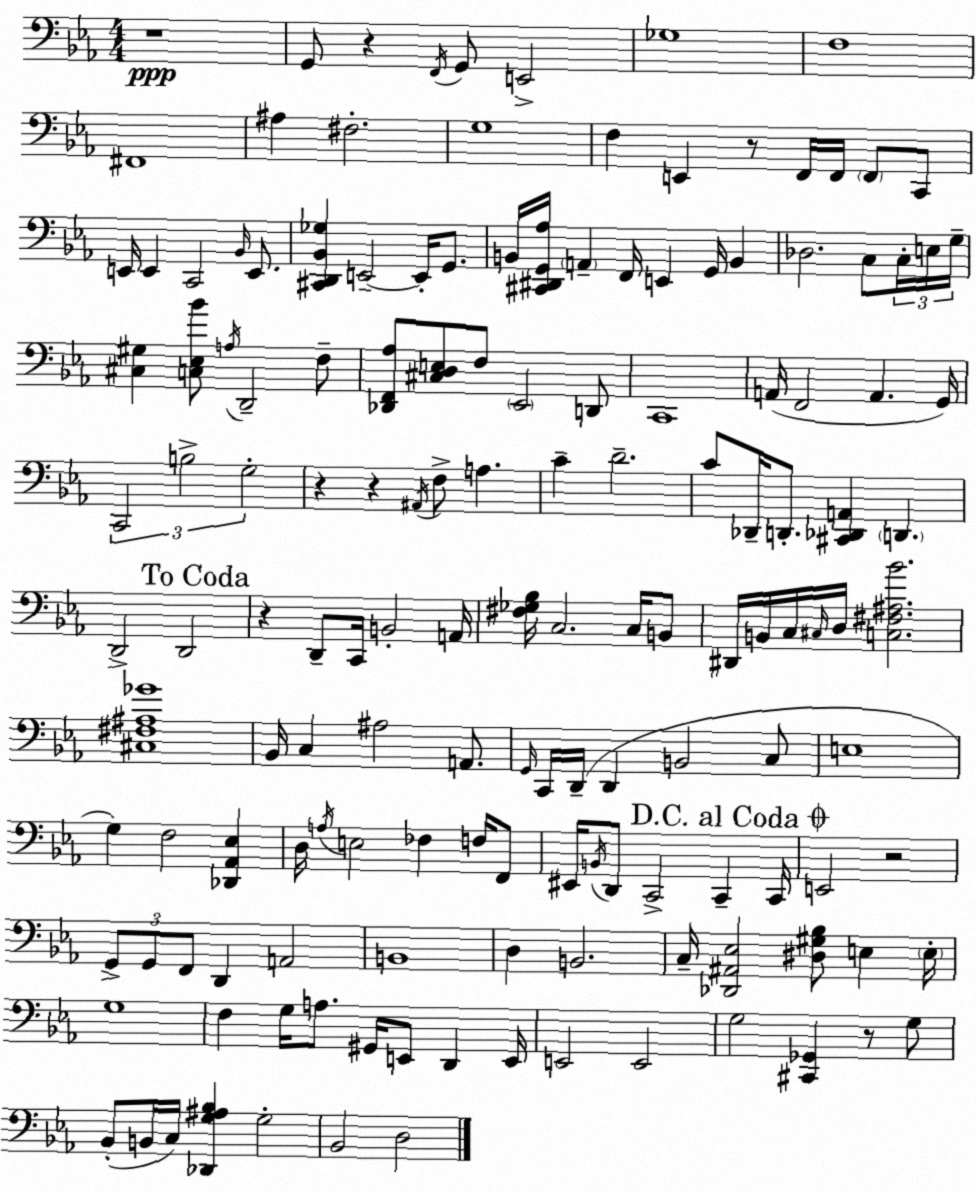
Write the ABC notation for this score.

X:1
T:
M:4/4
L:1/8
K:Eb clef=bass
!ppp!z8 | G,, z2 {/F,,/2} G,, !accent!=E,,4 | _G,8 | F,8 |
^F,,8 | ^A,2 .^F,6 | G,8 | F,2 =E,,2 z F,,/2 F,,/2 F,, C,, |
=E,,/2 =E,,2 C,,4 {B,,/2} =E,,3/2 | [^C,,D,,B,,_G,]2 !tenuto!=E,,4- .=E,,/2 =G,,3/2 | =B,,/2 [^C,,^D,,G,,A,]/2 !tenuto!=A,,2 F,,/2 =E,,2 G,,/2 =B,,2 | _D,6 C, (3.C,/2 =E,/2 !tenuto!G,/2 |
[^C,^G,]2 [=C,E,B] {/=A,/2} !tenuto!D,,4 !tenuto!F, | [_D,,F,,A,] [^C,=D,=E,] F, _E,,4 =D,, | C,,8 | (=A,,/2 F,,4 =A,,3 G,,/2) |
(3C,,4 !accent!=B,4 .G,4 | z2 z2 {/^A,,/2} !accent!F, =A,3 | !tenuto!C2 !tenuto!D6 | C !tenuto!_D,,/2 .=D,,3/2 [^C,,_D,,=A,,]2 =D,,3 |
!accent!D,,4 D,,4 "^To Coda"| z2 !tenuto!D,, C,,/2 .=B,,4 =A,,/2 | [^F,_G,B,]/2 C,6 C,/2 =B,, | ^D,,/2 =B,,/2 C,/2 {^C,/2} =D,/2 [=C,^F,^A,_B]6 |
[^C,^F,^A,_G]8 | B,,/2 C,2 ^A,4 =A,,3/2 | {G,,/2} C,,/2 (!tenuto!D,,/2 D,,2 =B,,4 C, | =E,8 |
G,2) F,4 [_D,,A,,E,]2 | D,/2 {/=A,/2} =E,4 _F,2 =F,/2 =F,, | ^E,,/2 {/=B,,/2} D,, !accent!C,,4 !tenuto!C,,2 C,,/2 "^D.C. al Coda"| !coda!=E,,4 z4 |
(3!accent!G,, G,, F,, D,,2 =A,,4 | =B,,8 | D,2 =B,,6 | !tenuto!C,/2 [_D,,^A,,E,]4 [^D,^G,B,] =E,2 .=E,/2 |
G,8 | F,2 G,/2 =A,3/2 ^G,,/2 =E,, D,,2 =E,,/2 | =E,,4 =E,,4 | G,4 [^C,,_G,,]2 z =G, |
(.B,, =B,,/2 C,/2) [_D,,G,^A,_B,]2 .G,4 | B,,4 D,4 |]